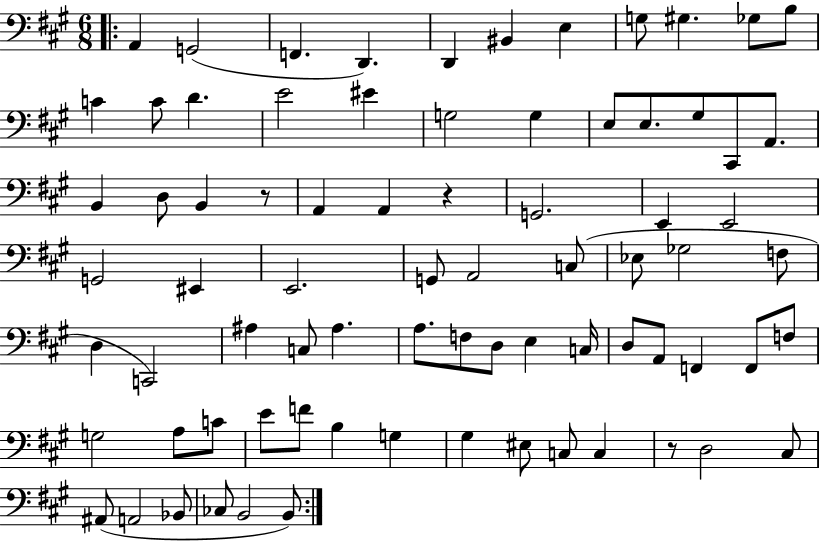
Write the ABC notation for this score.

X:1
T:
M:6/8
L:1/8
K:A clef=bass
|: A,,2 (=G,,4 | =F,,3 D,,3) | D,,2 ^B,,2 E,2 | =G, ^G,3 _G, B, |
=C2 =C D3 | E4 ^E2 | =G,4 =G,2 | E, E,3/2 G, C,, A,,3/2 |
B,,2 D, B,,2 z | A,,2 A,,2 z2 | =G,,6 | E,,2 E,,4 |
=G,,4 ^E,,2 | E,,6 | =G,, A,,4 (=C, | _E, _G,4 =F, |
D,2 =C,,4) | ^A,2 =C, ^A,3 | A,3/2 =F, D, E,2 =C,/2 | D, A,, =F,,2 =F,, =F, |
=G,4 A, =C | E =F B,2 =G,2 | G,2 ^E, =C, =C,2 | z D,4 C, |
(^A,, =A,,4 _B,, | _C, B,,4 B,,) :|